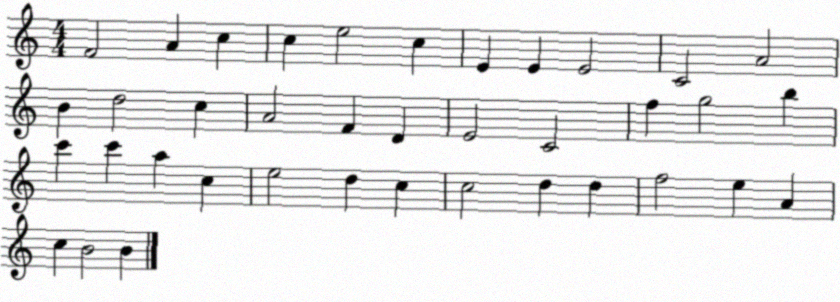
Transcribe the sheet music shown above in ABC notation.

X:1
T:
M:4/4
L:1/8
K:C
F4 A2 c2 | c2 e4 c2 | E2 E2 E4 | C4 A4 |
B2 d4 c2 | A4 F2 D2 | E4 C4 | f2 g4 b2 |
c'2 c'2 a2 c2 | e4 d2 c2 | c4 d2 d2 | f4 e2 A2 |
c2 B4 B2 |]